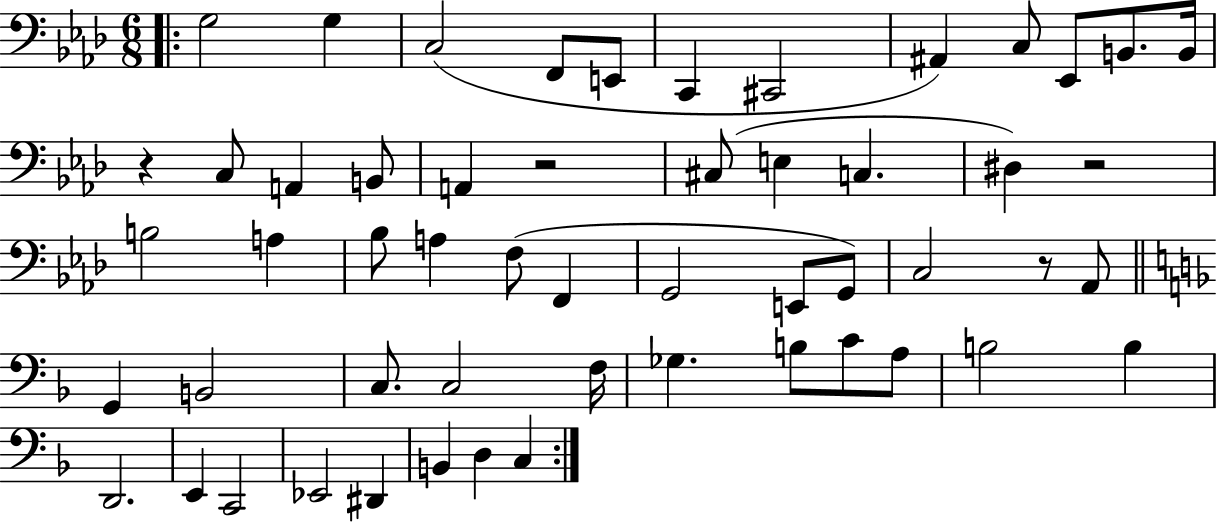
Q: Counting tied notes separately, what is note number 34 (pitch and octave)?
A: C3